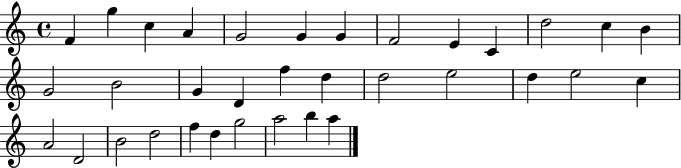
F4/q G5/q C5/q A4/q G4/h G4/q G4/q F4/h E4/q C4/q D5/h C5/q B4/q G4/h B4/h G4/q D4/q F5/q D5/q D5/h E5/h D5/q E5/h C5/q A4/h D4/h B4/h D5/h F5/q D5/q G5/h A5/h B5/q A5/q